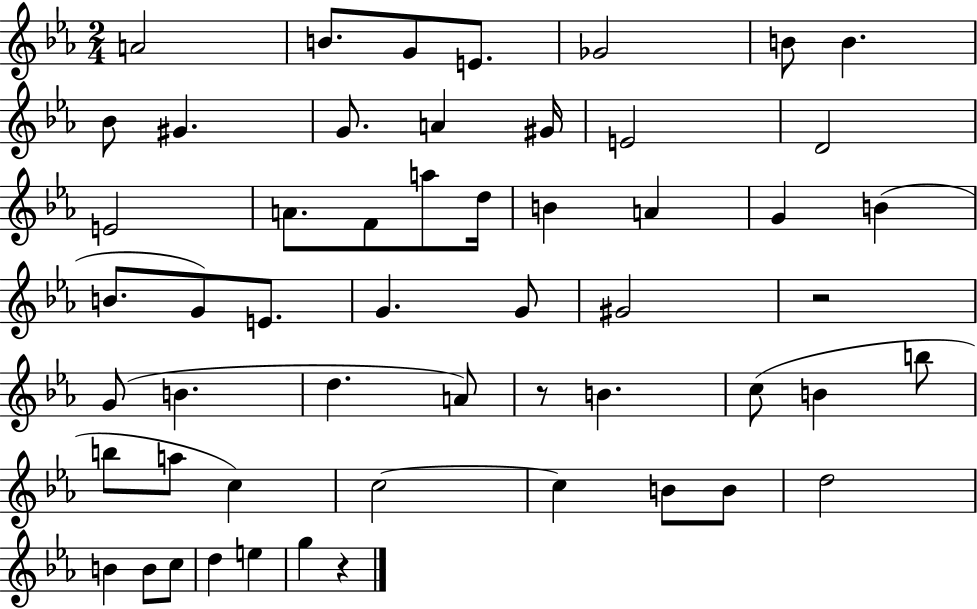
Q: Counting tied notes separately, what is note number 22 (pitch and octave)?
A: G4